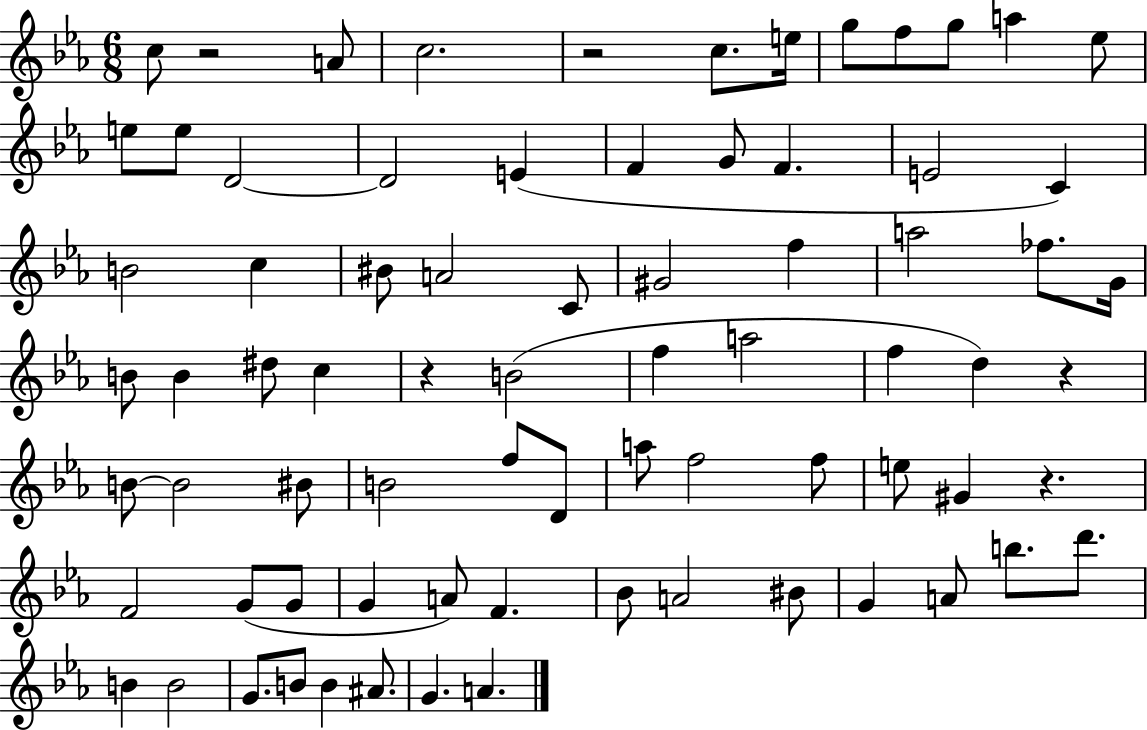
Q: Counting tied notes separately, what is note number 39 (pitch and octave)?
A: D5